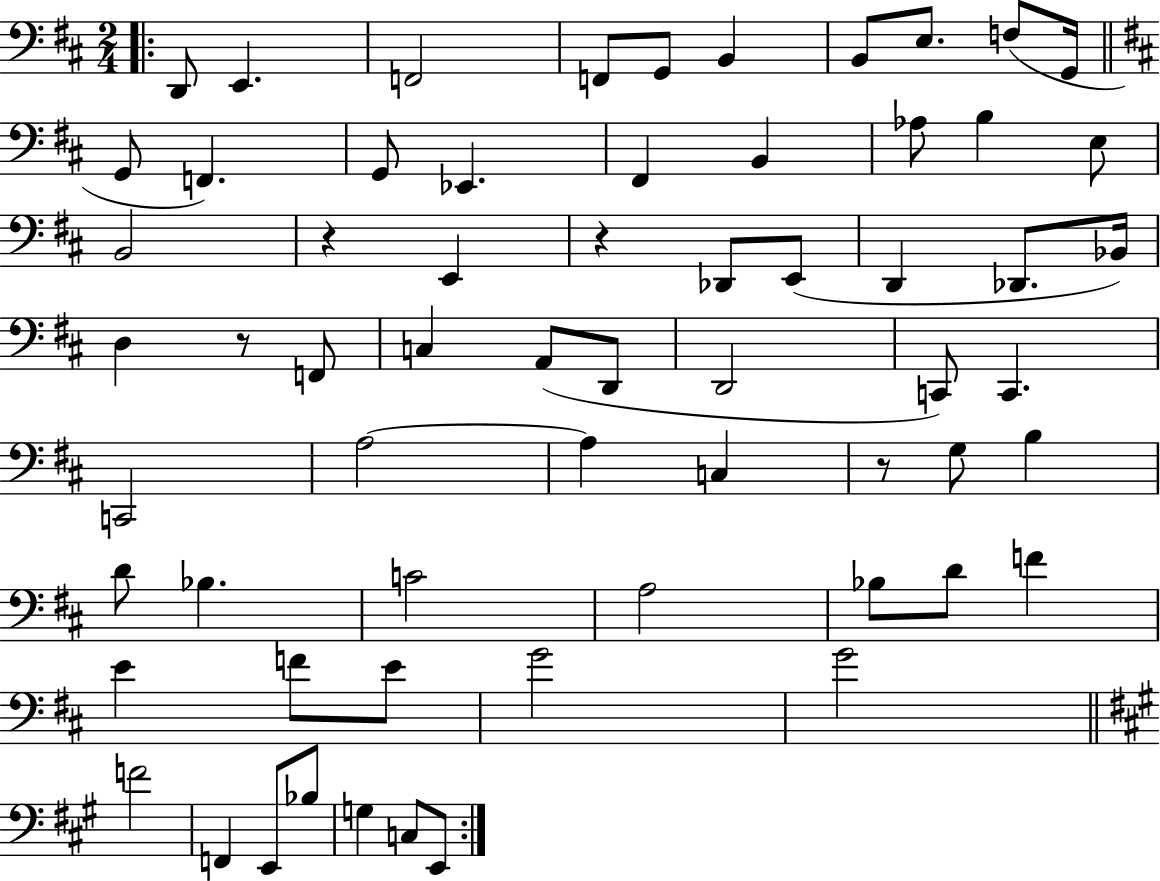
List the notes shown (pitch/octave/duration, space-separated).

D2/e E2/q. F2/h F2/e G2/e B2/q B2/e E3/e. F3/e G2/s G2/e F2/q. G2/e Eb2/q. F#2/q B2/q Ab3/e B3/q E3/e B2/h R/q E2/q R/q Db2/e E2/e D2/q Db2/e. Bb2/s D3/q R/e F2/e C3/q A2/e D2/e D2/h C2/e C2/q. C2/h A3/h A3/q C3/q R/e G3/e B3/q D4/e Bb3/q. C4/h A3/h Bb3/e D4/e F4/q E4/q F4/e E4/e G4/h G4/h F4/h F2/q E2/e Bb3/e G3/q C3/e E2/e